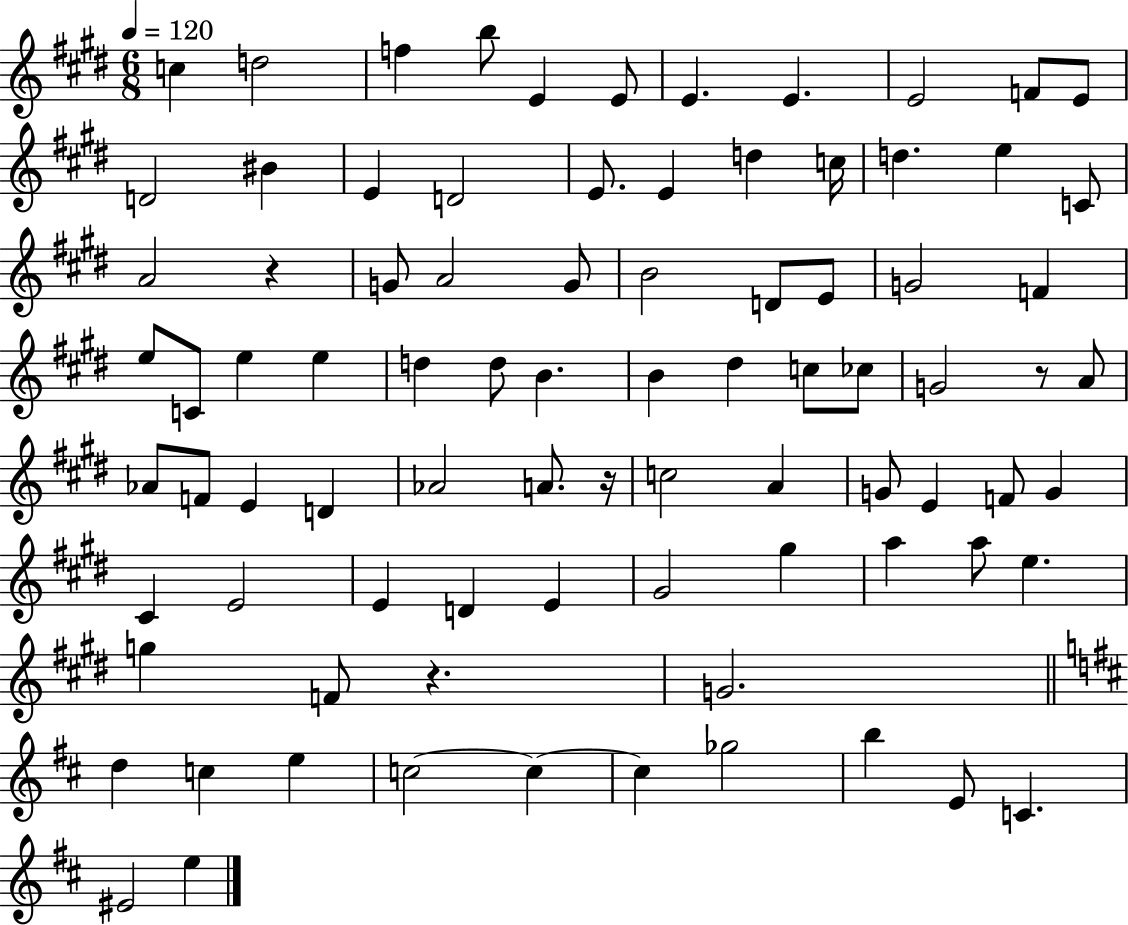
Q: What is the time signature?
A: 6/8